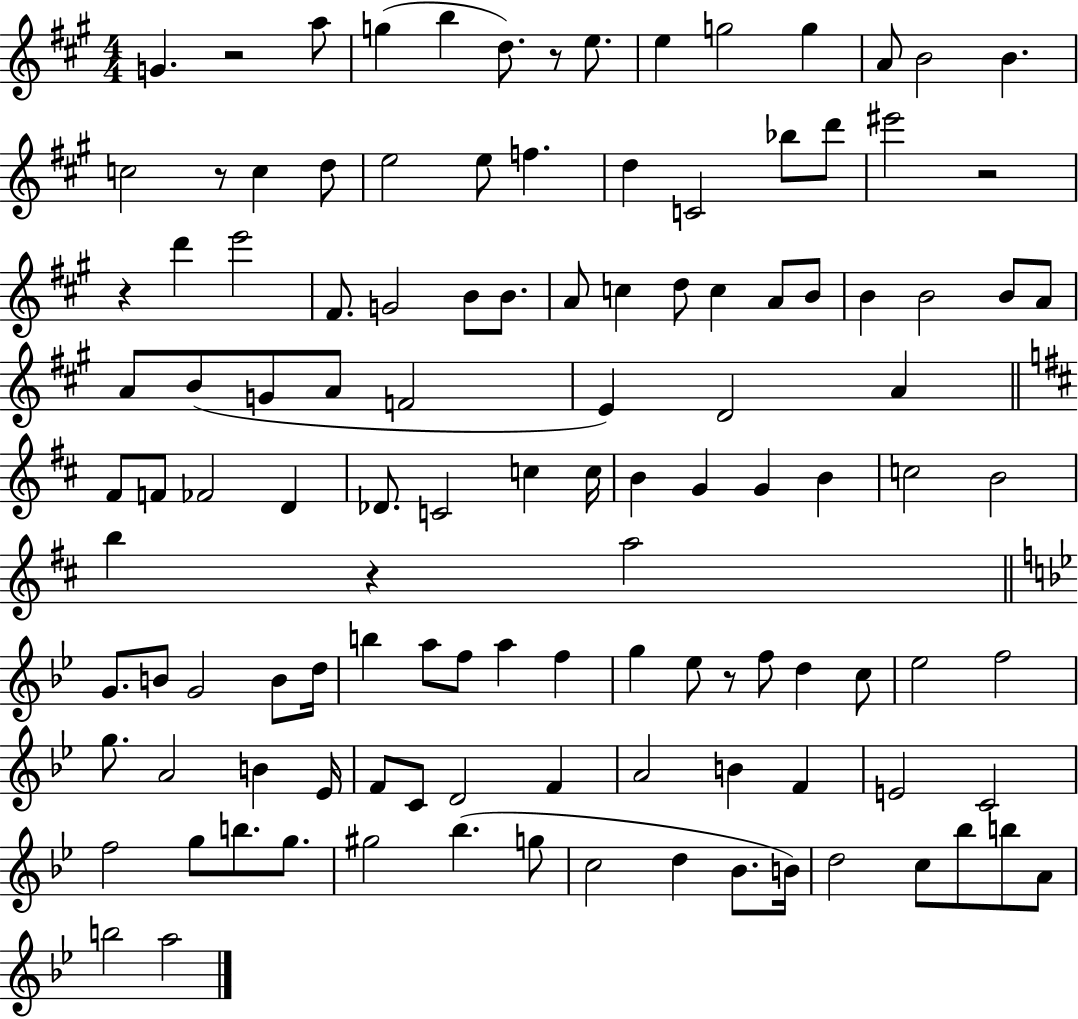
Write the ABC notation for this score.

X:1
T:
M:4/4
L:1/8
K:A
=G3 z4 a | (=g2 b2 d3/2) z e3/2 | e2 =g4 =g2 | A B4 B3 |
=c4 z =c2 d | e4 e =f3 | d2 =C4 _b d' | ^e'4 z4 |
z2 d'2 e'4 | F3/2 =G4 B B3/2 | A =c2 d =c2 A B | B2 B4 B A |
A (B =G A =F4 | E2) D4 A2 ||
K:Bm
F =F _F4 D2 | _D3/2 =C4 =c2 =c/2 | B2 G2 G2 B2 | =c4 B4 |
b2 z2 a4 ||
K:Gm
G3/2 =B G4 =B d/2 | =b2 a f a2 f2 | g2 e z f d2 c | e4 f4 |
g3/2 A4 =B2 E/2 | F C D4 F2 | A4 =B2 F2 | =E4 C4 |
f4 g =b3/2 g3/2 | ^g4 (b3 =g | c4 d2 B3/2 =B/2) | d4 c b =b A |
=b4 a4 |]